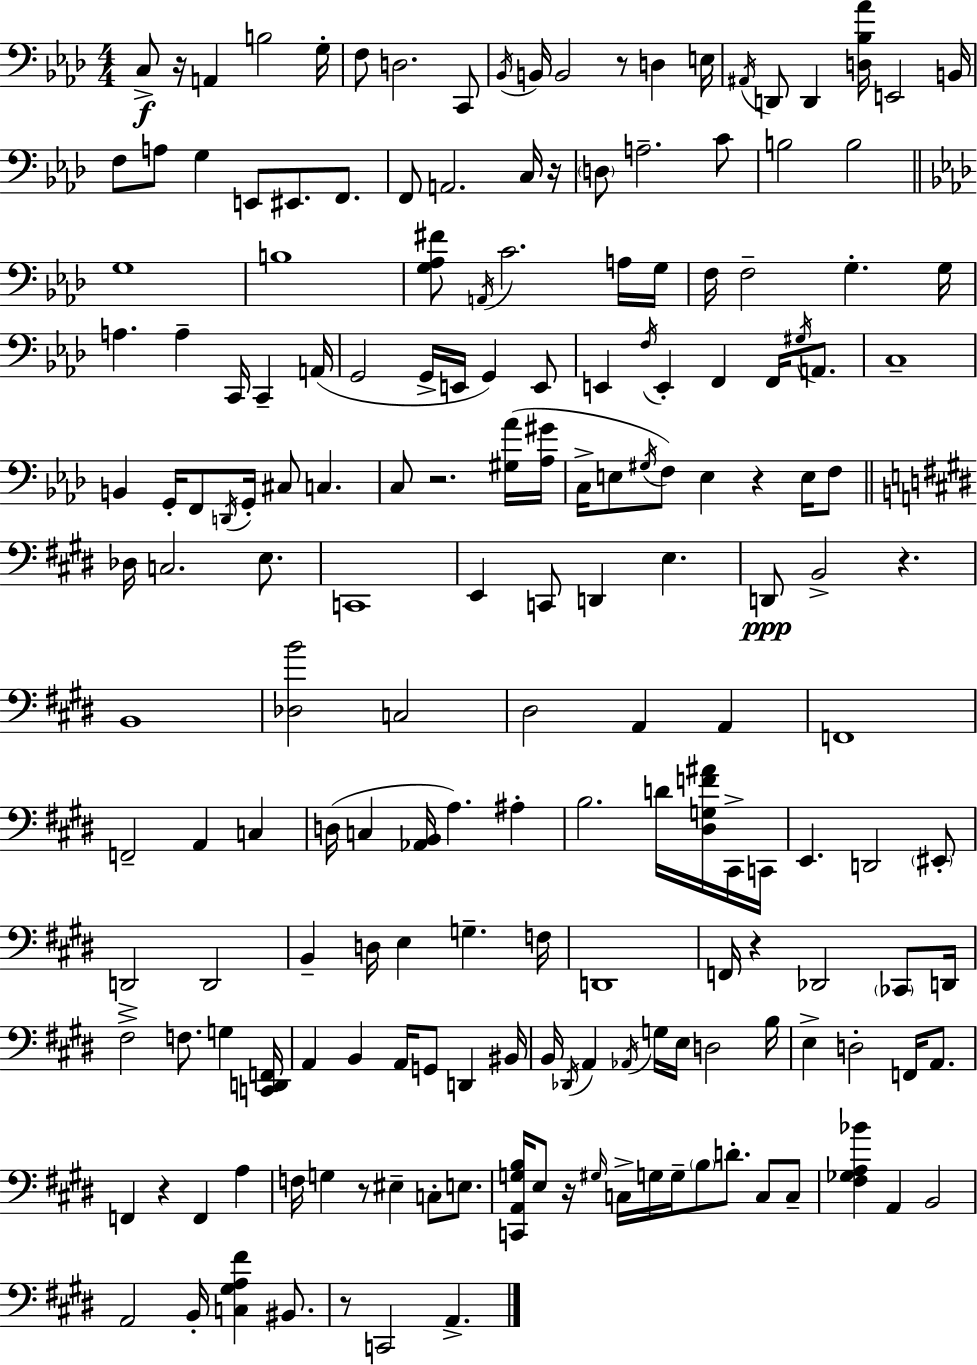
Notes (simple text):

C3/e R/s A2/q B3/h G3/s F3/e D3/h. C2/e {Bb2/s} B2/s B2/h R/e D3/q E3/s {A#2/s} D2/e D2/q [D3,Bb3,Ab4]/s E2/h B2/s F3/e A3/e G3/q E2/e E#2/e. F2/e. F2/e A2/h. C3/s R/s D3/e A3/h. C4/e B3/h B3/h G3/w B3/w [G3,Ab3,F#4]/e {A2/s} C4/h. A3/s G3/s F3/s F3/h G3/q. G3/s A3/q. A3/q C2/s C2/q A2/s G2/h G2/s E2/s G2/q E2/e E2/q {F3/s} E2/q F2/q F2/s {G#3/s} A2/e. C3/w B2/q G2/s F2/e {D2/s} G2/s C#3/e C3/q. C3/e R/h. [G#3,Ab4]/s [Ab3,G#4]/s C3/s E3/e {G#3/s} F3/e E3/q R/q E3/s F3/e Db3/s C3/h. E3/e. C2/w E2/q C2/e D2/q E3/q. D2/e B2/h R/q. B2/w [Db3,B4]/h C3/h D#3/h A2/q A2/q F2/w F2/h A2/q C3/q D3/s C3/q [Ab2,B2]/s A3/q. A#3/q B3/h. D4/s [D#3,G3,F4,A#4]/s C#2/s C2/s E2/q. D2/h E#2/e D2/h D2/h B2/q D3/s E3/q G3/q. F3/s D2/w F2/s R/q Db2/h Cb2/e D2/s F#3/h F3/e. G3/q [C2,D2,F2]/s A2/q B2/q A2/s G2/e D2/q B#2/s B2/s {Db2/s} A2/q {Ab2/s} G3/s E3/s D3/h B3/s E3/q D3/h F2/s A2/e. F2/q R/q F2/q A3/q F3/s G3/q R/e E#3/q C3/e E3/e. [C2,A2,G3,B3]/s E3/e R/s {G#3/s} C3/s G3/s G3/s B3/e D4/e. C3/e C3/e [F#3,Gb3,A3,Bb4]/q A2/q B2/h A2/h B2/s [C3,G#3,A3,F#4]/q B#2/e. R/e C2/h A2/q.